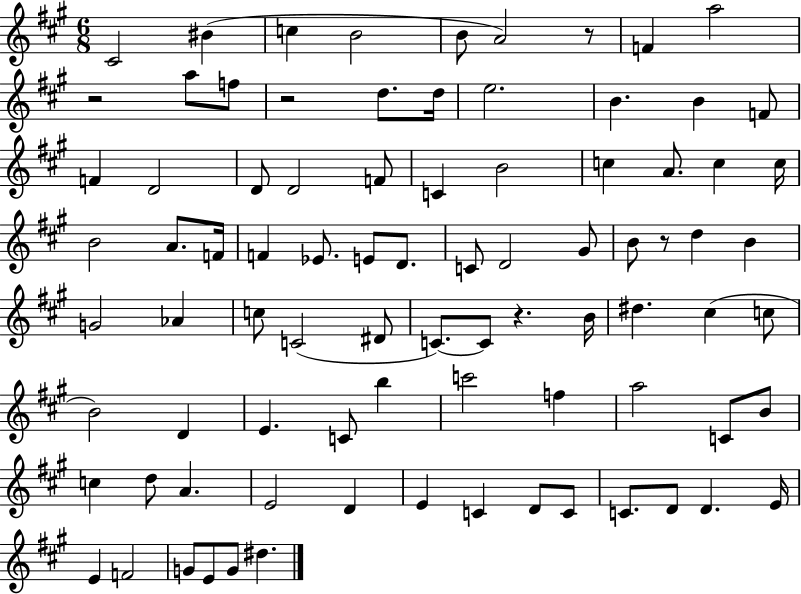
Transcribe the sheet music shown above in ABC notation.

X:1
T:
M:6/8
L:1/8
K:A
C4 (^B2 | =c2 B4 | B A4) z | =F2 a4 |
z4 a =f | z4 d3/2 d/2 | e6 | B3 B2 =F |
=F2 D4 | D D4 =F | =C2 B4 | =c2 A3/2 =c2 =c/2 |
B4 A3/2 =F/2 | =F2 _E3/2 =E D3/2 | =C D4 G | B z d2 B2 |
=G4 _A2 | =c (=C4 ^D | =C3/2-) =C z3 B/2 | ^d3 (c2 =c |
B4) D2 | E3 =C b2 | =c'4 =f2 | a4 =C B |
=c2 d A3 | E4 D2 | E2 =C2 D =C | =C3/2 D D3 E/2 |
E2 =F4 | =G E =G ^d3 |]